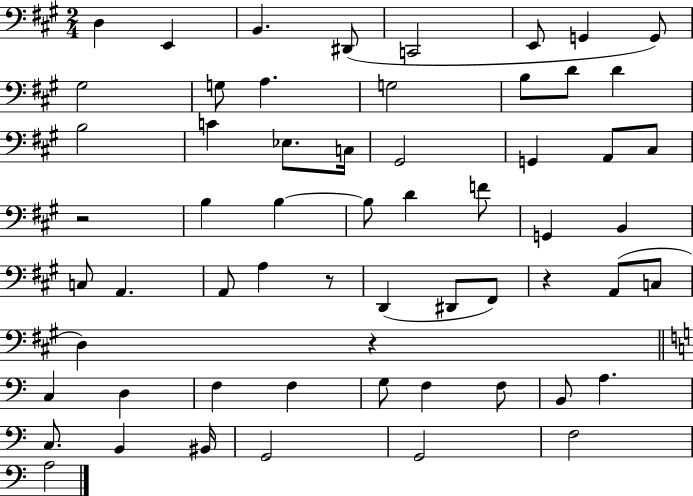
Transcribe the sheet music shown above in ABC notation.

X:1
T:
M:2/4
L:1/8
K:A clef=bass
D,2 E,,2 | B,,3 (^D,, | =C,,4 | E,, =G,,2 =G,,) |
G,4 | =G, A,3 | =G,4 | B, D D2 |
B,4 | =C2 _E,3/2 =C,/2 | G,,4 | =G,,2 A,, C, |
z4 | B,2 B,2- | B, D2 =F | =G,,2 B,,2 |
=C, A,,3 | A,, A,2 z | (D,,2 ^D,, F,,) | z2 (A,, =C, |
D,2) z2 ||
K:C clef=bass
C,2 D,2 | F,2 F,2 | G, F,2 F, | B,, A,3 |
C,3/2 B,,2 ^B,,/2 | G,,4 | G,,4 | F,4 |
A,4 |]